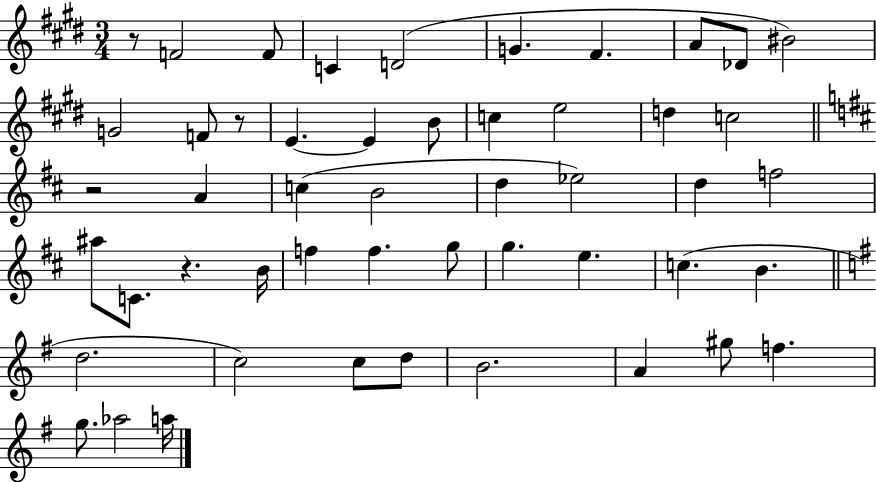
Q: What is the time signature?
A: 3/4